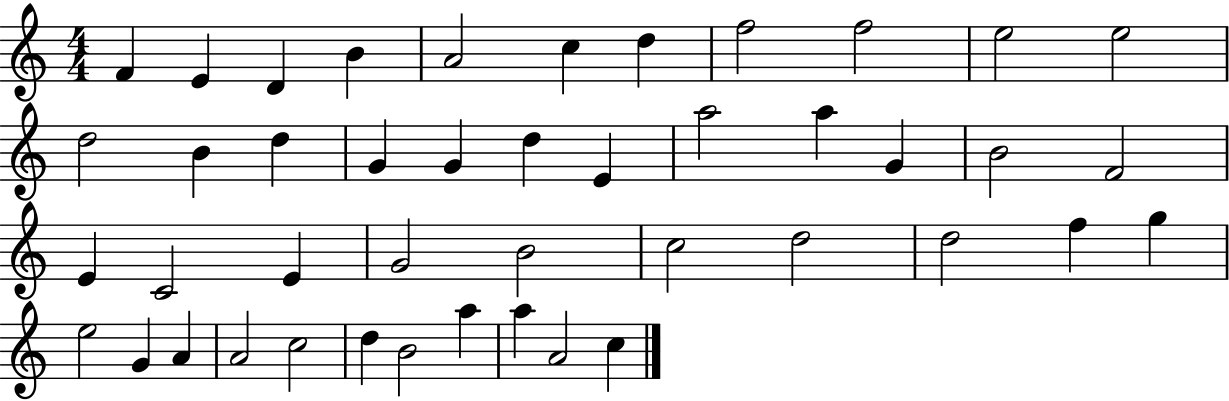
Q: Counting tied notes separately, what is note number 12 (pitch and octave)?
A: D5